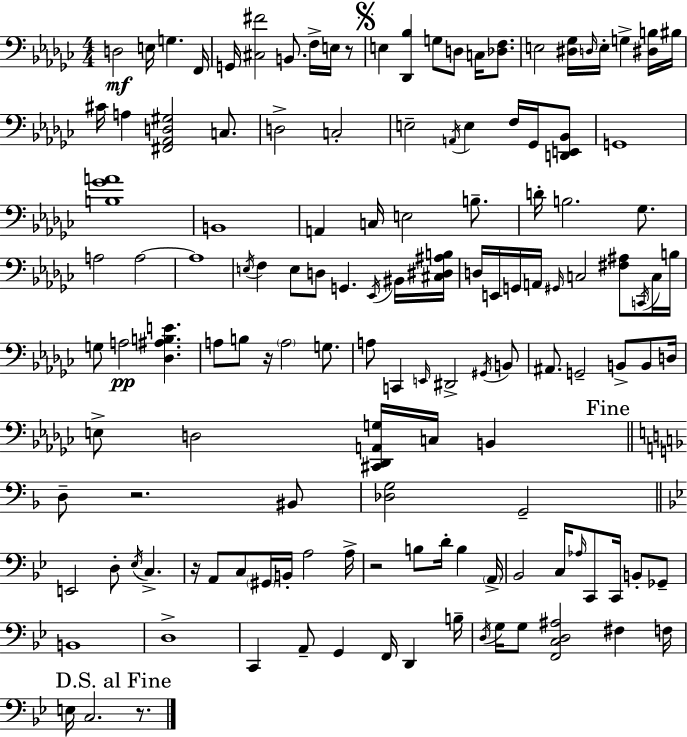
D3/h E3/s G3/q. F2/s G2/s [C#3,F#4]/h B2/e. F3/s E3/s R/e E3/q [Db2,Bb3]/q G3/e D3/e C3/s [Db3,F3]/e. E3/h [D#3,Gb3]/s {D3/s} E3/s G3/q [D#3,B3]/s B#3/s C#4/s A3/q [F#2,Ab2,D3,G#3]/h C3/e. D3/h C3/h E3/h {A2/s} E3/q F3/s Gb2/s [D2,E2,Bb2]/e G2/w [B3,Gb4,A4]/w B2/w A2/q C3/s E3/h B3/e. D4/s B3/h. Gb3/e. A3/h A3/h A3/w {E3/s} F3/q E3/e D3/e G2/q. {Eb2/s} B#2/s [C#3,D#3,A#3,B3]/s D3/s E2/s G2/s A2/s {G#2/s} C3/h [F#3,A#3]/e {C2/s} C3/s B3/s G3/e A3/h [Db3,A#3,B3,E4]/q. A3/e B3/e R/s A3/h G3/e. A3/e C2/q {E2/s} D#2/h {G#2/s} B2/e A#2/e. G2/h B2/e B2/e D3/s E3/e D3/h [C#2,Db2,A2,G3]/s C3/s B2/q D3/e R/h. B#2/e [Db3,G3]/h G2/h E2/h D3/e {Eb3/s} C3/q. R/s A2/e C3/e G#2/s B2/s A3/h A3/s R/h B3/e D4/s B3/q A2/s Bb2/h C3/s {Ab3/s} C2/e C2/s B2/e Gb2/e B2/w D3/w C2/q A2/e G2/q F2/s D2/q B3/s {D3/s} G3/s G3/e [F2,C3,D3,A#3]/h F#3/q F3/s E3/s C3/h. R/e.